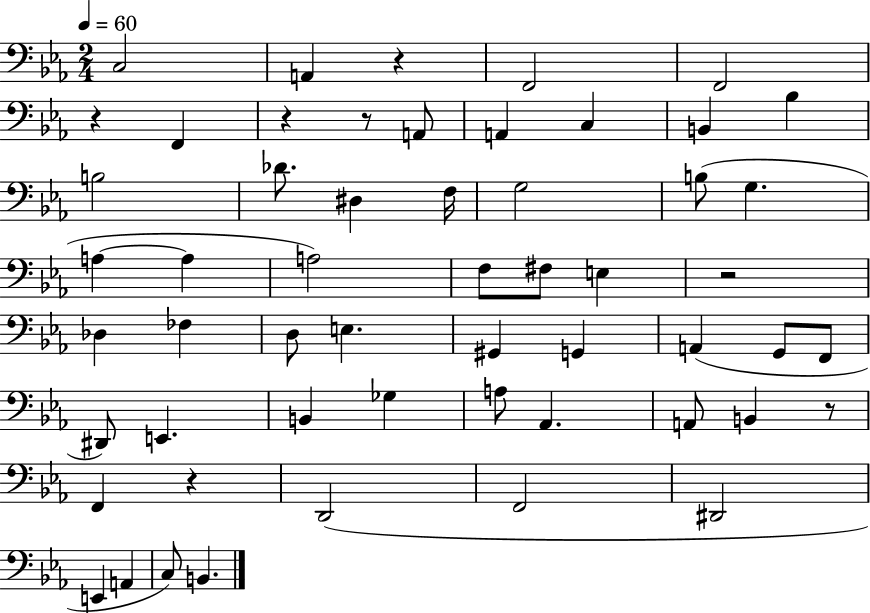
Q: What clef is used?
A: bass